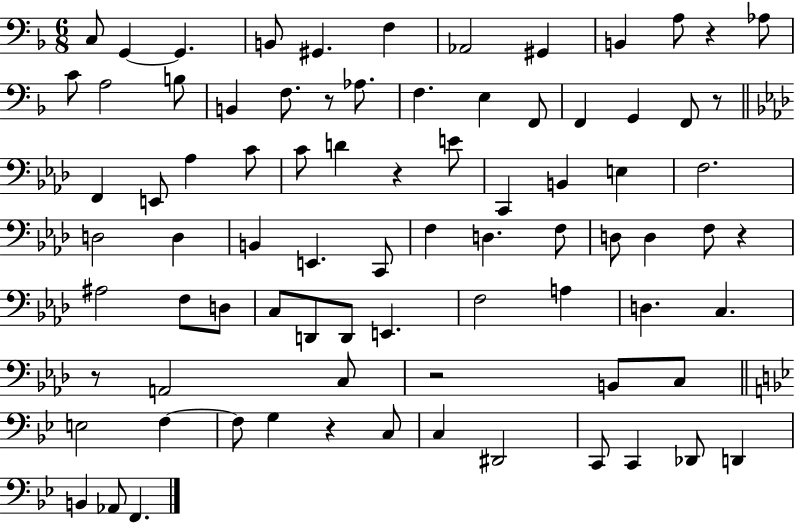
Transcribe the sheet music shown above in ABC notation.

X:1
T:
M:6/8
L:1/8
K:F clef=bass
C, G,,2- G,,3 | =B,, ^G,,3 F,2 | _A,,4 ^G,,2 | =B,,2 A, z2 _A, |
C A,4 =B, | =B,,2 F,3/2 z _A,3/2 | F,3 E,2 F,, | F,,2 G,,2 F,, z ||
K:Ab clef=bass
F,,2 =E,, A,2 C | C =D2 z2 =E | C,,2 =B,,2 =E,2 | F,6 |
=D,4 =D,2 | =B,,2 =E,,3 C,, | F,2 =D,3 F, | =D, =D,2 F, z2 |
^A,4 F, =D, | C, =D,, =D,, =E,,3 | F,4 =A,2 | =D,3 C,3 |
z =A,,4 C, | z4 =B,, C, ||
K:Bb clef=bass
=E,4 F,2- | F, G,2 z2 C, | C,2 ^D,,4 | C,, C,,2 _D,, =D,,2 |
=B,,2 _A,, F,,3 |]